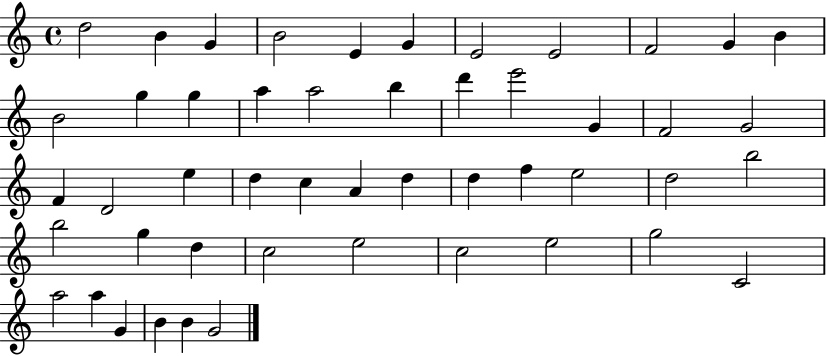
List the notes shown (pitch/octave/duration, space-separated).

D5/h B4/q G4/q B4/h E4/q G4/q E4/h E4/h F4/h G4/q B4/q B4/h G5/q G5/q A5/q A5/h B5/q D6/q E6/h G4/q F4/h G4/h F4/q D4/h E5/q D5/q C5/q A4/q D5/q D5/q F5/q E5/h D5/h B5/h B5/h G5/q D5/q C5/h E5/h C5/h E5/h G5/h C4/h A5/h A5/q G4/q B4/q B4/q G4/h